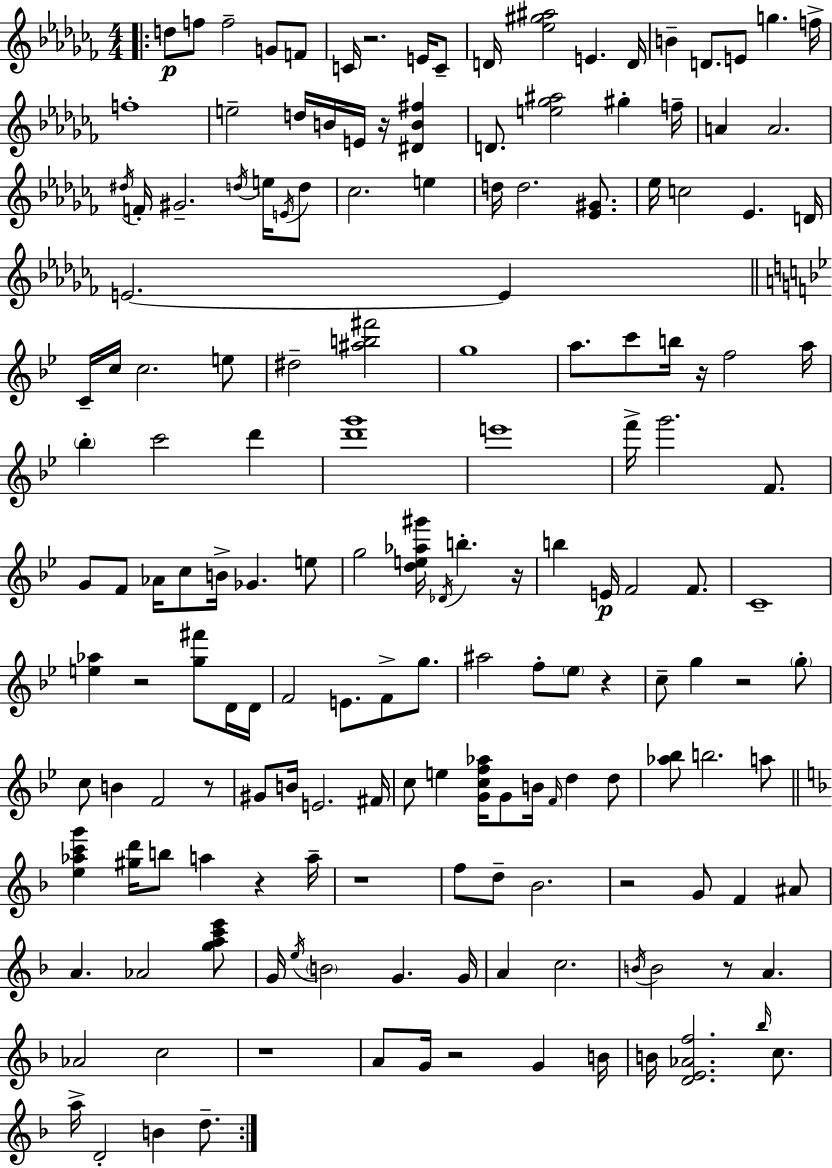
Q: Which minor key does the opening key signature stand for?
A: Ab minor